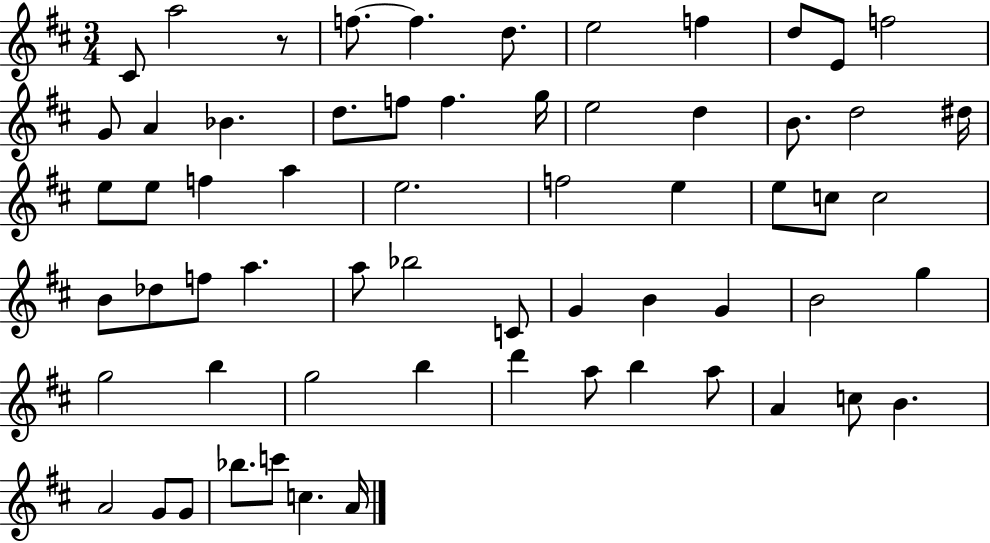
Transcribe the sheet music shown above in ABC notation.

X:1
T:
M:3/4
L:1/8
K:D
C a4 z | =f3/2- =f3 d3/2 | e4 =f2 | d E =f4 |
G A2 _B3 | d3/2 =f =f3 g/2 | e4 d2 | B3/2 d4 ^d/2 |
e e =f2 a2 | e6 | =f4 e2 | e =c =c4 |
B _d =f a3 | a _b4 =C | G2 B2 G2 | B4 g2 |
g4 b2 | g4 b2 | d'2 a b2 a | A2 =c B3 |
A4 G G | _b3/2 =c' =c3 A/2 |]